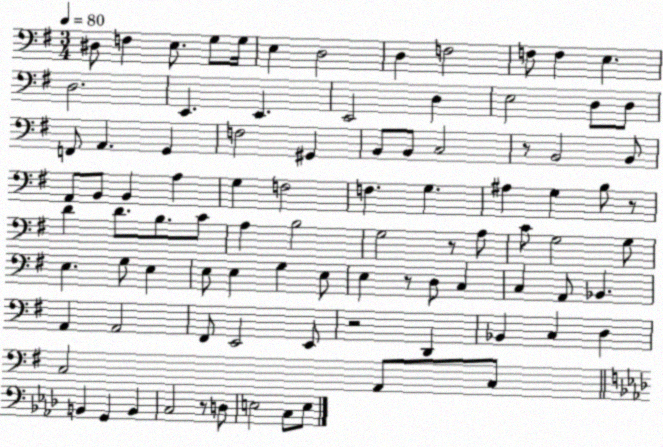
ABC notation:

X:1
T:
M:3/4
L:1/8
Q:1/4=80
K:G clef=bass
^D, =F,2 E,3/2 G, G,/2 | E,2 D,4 | D,2 =F,4 | =F, =F,2 E,3 |
D,6 | E,,3 E,,3 | E,,4 D,2 | E,4 D, D, |
=F,, A,,3 G,,2 | =F,4 ^G,,2 | B,, B,, C,4 | z B,,4 B,, |
A,, B,, B,,2 A,2 | G,2 =F,4 | =F,3 G,3 | ^A,2 G,2 B, z |
D2 D3/2 B,3/2 C | A,2 B,4 | G,4 z A, | C G,4 G, |
E,3 G, E,2 | E, E,2 G,2 E, | E,2 z D, C,2 | C,2 A,, _B,,3 |
A,,2 A,,4 | F,, E,,4 E,, | z4 D,,2 | _B,,2 C,2 D,2 |
C,4 A,, C, ||
K:Ab clef=bass
=B,,2 G,,2 =B,,2 | C,4 z =D, | =E,4 C, =E, |]